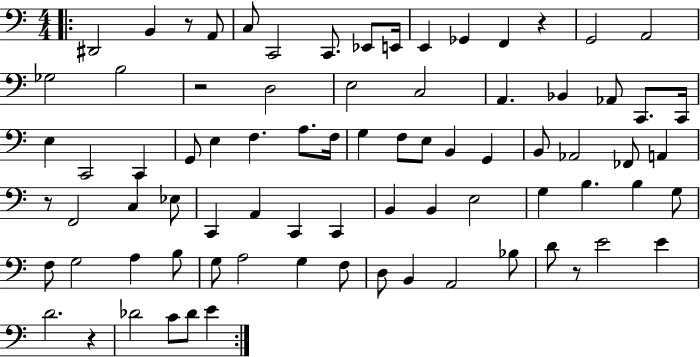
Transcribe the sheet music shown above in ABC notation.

X:1
T:
M:4/4
L:1/8
K:C clef=bass
|: ^D,,4 B,,2 z A,, | C, C,,4 C,,3/2 _E,, =E,,/2 | E,,2 _G,,2 F,,2 z2 | G,,4 A,,4 |
_G,4 B,4 | z4 D,4 | E,4 C,4 | A,,3 _B,,2 _A,, C,,3/2 C,,/2 |
E,2 C,,4 C,,2 | G,, E,2 F,3 A,3/2 F,/2 | G,2 F, E, B,,2 G,,2 | B,, _A,,4 _F,, =A,,2 |
z F,,4 C,2 _E, | C,,2 A,,2 C,,2 C,,2 | B,,2 B,,2 E,4 | G,2 B,3 B,2 G, |
F, G,4 A,2 B, | G, A,4 G,2 F, | D, B,,2 A,,4 _B, | D z E4 E2 |
D6 z2 | _D4 C _D E2 :|